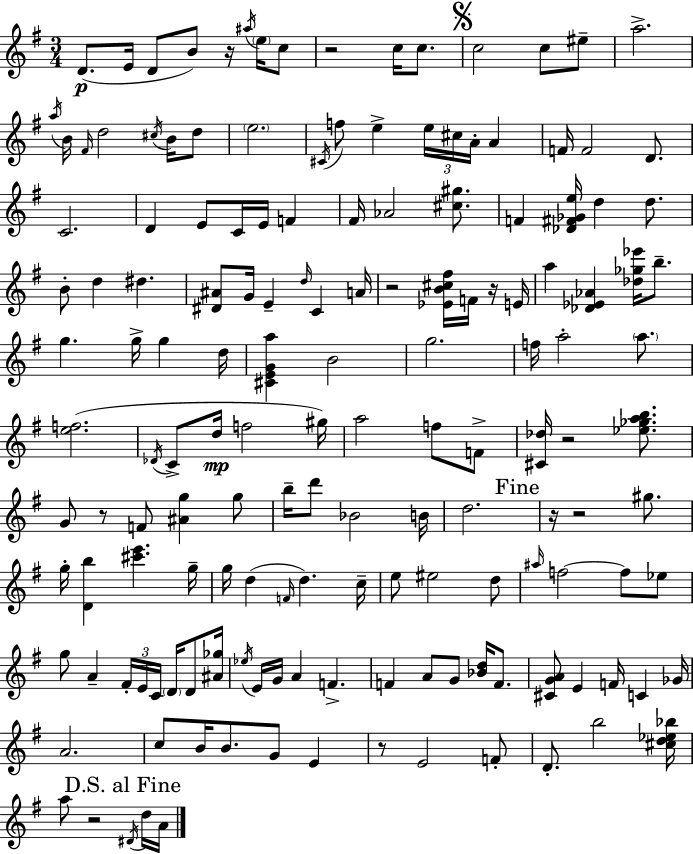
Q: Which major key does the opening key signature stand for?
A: G major